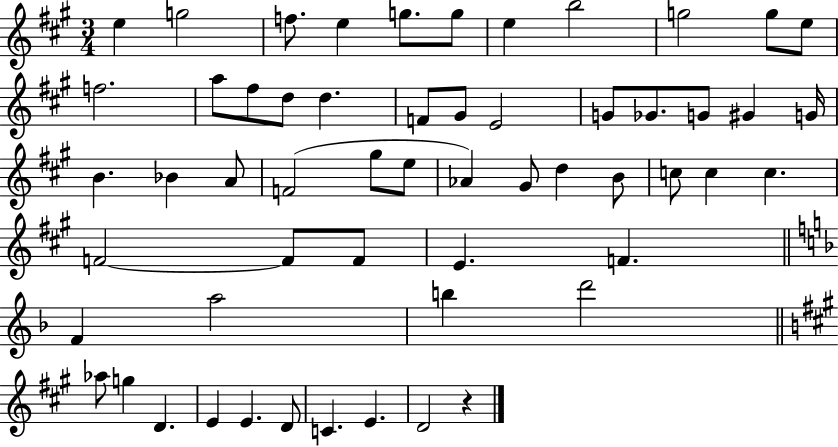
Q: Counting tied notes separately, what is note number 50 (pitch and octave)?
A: E4